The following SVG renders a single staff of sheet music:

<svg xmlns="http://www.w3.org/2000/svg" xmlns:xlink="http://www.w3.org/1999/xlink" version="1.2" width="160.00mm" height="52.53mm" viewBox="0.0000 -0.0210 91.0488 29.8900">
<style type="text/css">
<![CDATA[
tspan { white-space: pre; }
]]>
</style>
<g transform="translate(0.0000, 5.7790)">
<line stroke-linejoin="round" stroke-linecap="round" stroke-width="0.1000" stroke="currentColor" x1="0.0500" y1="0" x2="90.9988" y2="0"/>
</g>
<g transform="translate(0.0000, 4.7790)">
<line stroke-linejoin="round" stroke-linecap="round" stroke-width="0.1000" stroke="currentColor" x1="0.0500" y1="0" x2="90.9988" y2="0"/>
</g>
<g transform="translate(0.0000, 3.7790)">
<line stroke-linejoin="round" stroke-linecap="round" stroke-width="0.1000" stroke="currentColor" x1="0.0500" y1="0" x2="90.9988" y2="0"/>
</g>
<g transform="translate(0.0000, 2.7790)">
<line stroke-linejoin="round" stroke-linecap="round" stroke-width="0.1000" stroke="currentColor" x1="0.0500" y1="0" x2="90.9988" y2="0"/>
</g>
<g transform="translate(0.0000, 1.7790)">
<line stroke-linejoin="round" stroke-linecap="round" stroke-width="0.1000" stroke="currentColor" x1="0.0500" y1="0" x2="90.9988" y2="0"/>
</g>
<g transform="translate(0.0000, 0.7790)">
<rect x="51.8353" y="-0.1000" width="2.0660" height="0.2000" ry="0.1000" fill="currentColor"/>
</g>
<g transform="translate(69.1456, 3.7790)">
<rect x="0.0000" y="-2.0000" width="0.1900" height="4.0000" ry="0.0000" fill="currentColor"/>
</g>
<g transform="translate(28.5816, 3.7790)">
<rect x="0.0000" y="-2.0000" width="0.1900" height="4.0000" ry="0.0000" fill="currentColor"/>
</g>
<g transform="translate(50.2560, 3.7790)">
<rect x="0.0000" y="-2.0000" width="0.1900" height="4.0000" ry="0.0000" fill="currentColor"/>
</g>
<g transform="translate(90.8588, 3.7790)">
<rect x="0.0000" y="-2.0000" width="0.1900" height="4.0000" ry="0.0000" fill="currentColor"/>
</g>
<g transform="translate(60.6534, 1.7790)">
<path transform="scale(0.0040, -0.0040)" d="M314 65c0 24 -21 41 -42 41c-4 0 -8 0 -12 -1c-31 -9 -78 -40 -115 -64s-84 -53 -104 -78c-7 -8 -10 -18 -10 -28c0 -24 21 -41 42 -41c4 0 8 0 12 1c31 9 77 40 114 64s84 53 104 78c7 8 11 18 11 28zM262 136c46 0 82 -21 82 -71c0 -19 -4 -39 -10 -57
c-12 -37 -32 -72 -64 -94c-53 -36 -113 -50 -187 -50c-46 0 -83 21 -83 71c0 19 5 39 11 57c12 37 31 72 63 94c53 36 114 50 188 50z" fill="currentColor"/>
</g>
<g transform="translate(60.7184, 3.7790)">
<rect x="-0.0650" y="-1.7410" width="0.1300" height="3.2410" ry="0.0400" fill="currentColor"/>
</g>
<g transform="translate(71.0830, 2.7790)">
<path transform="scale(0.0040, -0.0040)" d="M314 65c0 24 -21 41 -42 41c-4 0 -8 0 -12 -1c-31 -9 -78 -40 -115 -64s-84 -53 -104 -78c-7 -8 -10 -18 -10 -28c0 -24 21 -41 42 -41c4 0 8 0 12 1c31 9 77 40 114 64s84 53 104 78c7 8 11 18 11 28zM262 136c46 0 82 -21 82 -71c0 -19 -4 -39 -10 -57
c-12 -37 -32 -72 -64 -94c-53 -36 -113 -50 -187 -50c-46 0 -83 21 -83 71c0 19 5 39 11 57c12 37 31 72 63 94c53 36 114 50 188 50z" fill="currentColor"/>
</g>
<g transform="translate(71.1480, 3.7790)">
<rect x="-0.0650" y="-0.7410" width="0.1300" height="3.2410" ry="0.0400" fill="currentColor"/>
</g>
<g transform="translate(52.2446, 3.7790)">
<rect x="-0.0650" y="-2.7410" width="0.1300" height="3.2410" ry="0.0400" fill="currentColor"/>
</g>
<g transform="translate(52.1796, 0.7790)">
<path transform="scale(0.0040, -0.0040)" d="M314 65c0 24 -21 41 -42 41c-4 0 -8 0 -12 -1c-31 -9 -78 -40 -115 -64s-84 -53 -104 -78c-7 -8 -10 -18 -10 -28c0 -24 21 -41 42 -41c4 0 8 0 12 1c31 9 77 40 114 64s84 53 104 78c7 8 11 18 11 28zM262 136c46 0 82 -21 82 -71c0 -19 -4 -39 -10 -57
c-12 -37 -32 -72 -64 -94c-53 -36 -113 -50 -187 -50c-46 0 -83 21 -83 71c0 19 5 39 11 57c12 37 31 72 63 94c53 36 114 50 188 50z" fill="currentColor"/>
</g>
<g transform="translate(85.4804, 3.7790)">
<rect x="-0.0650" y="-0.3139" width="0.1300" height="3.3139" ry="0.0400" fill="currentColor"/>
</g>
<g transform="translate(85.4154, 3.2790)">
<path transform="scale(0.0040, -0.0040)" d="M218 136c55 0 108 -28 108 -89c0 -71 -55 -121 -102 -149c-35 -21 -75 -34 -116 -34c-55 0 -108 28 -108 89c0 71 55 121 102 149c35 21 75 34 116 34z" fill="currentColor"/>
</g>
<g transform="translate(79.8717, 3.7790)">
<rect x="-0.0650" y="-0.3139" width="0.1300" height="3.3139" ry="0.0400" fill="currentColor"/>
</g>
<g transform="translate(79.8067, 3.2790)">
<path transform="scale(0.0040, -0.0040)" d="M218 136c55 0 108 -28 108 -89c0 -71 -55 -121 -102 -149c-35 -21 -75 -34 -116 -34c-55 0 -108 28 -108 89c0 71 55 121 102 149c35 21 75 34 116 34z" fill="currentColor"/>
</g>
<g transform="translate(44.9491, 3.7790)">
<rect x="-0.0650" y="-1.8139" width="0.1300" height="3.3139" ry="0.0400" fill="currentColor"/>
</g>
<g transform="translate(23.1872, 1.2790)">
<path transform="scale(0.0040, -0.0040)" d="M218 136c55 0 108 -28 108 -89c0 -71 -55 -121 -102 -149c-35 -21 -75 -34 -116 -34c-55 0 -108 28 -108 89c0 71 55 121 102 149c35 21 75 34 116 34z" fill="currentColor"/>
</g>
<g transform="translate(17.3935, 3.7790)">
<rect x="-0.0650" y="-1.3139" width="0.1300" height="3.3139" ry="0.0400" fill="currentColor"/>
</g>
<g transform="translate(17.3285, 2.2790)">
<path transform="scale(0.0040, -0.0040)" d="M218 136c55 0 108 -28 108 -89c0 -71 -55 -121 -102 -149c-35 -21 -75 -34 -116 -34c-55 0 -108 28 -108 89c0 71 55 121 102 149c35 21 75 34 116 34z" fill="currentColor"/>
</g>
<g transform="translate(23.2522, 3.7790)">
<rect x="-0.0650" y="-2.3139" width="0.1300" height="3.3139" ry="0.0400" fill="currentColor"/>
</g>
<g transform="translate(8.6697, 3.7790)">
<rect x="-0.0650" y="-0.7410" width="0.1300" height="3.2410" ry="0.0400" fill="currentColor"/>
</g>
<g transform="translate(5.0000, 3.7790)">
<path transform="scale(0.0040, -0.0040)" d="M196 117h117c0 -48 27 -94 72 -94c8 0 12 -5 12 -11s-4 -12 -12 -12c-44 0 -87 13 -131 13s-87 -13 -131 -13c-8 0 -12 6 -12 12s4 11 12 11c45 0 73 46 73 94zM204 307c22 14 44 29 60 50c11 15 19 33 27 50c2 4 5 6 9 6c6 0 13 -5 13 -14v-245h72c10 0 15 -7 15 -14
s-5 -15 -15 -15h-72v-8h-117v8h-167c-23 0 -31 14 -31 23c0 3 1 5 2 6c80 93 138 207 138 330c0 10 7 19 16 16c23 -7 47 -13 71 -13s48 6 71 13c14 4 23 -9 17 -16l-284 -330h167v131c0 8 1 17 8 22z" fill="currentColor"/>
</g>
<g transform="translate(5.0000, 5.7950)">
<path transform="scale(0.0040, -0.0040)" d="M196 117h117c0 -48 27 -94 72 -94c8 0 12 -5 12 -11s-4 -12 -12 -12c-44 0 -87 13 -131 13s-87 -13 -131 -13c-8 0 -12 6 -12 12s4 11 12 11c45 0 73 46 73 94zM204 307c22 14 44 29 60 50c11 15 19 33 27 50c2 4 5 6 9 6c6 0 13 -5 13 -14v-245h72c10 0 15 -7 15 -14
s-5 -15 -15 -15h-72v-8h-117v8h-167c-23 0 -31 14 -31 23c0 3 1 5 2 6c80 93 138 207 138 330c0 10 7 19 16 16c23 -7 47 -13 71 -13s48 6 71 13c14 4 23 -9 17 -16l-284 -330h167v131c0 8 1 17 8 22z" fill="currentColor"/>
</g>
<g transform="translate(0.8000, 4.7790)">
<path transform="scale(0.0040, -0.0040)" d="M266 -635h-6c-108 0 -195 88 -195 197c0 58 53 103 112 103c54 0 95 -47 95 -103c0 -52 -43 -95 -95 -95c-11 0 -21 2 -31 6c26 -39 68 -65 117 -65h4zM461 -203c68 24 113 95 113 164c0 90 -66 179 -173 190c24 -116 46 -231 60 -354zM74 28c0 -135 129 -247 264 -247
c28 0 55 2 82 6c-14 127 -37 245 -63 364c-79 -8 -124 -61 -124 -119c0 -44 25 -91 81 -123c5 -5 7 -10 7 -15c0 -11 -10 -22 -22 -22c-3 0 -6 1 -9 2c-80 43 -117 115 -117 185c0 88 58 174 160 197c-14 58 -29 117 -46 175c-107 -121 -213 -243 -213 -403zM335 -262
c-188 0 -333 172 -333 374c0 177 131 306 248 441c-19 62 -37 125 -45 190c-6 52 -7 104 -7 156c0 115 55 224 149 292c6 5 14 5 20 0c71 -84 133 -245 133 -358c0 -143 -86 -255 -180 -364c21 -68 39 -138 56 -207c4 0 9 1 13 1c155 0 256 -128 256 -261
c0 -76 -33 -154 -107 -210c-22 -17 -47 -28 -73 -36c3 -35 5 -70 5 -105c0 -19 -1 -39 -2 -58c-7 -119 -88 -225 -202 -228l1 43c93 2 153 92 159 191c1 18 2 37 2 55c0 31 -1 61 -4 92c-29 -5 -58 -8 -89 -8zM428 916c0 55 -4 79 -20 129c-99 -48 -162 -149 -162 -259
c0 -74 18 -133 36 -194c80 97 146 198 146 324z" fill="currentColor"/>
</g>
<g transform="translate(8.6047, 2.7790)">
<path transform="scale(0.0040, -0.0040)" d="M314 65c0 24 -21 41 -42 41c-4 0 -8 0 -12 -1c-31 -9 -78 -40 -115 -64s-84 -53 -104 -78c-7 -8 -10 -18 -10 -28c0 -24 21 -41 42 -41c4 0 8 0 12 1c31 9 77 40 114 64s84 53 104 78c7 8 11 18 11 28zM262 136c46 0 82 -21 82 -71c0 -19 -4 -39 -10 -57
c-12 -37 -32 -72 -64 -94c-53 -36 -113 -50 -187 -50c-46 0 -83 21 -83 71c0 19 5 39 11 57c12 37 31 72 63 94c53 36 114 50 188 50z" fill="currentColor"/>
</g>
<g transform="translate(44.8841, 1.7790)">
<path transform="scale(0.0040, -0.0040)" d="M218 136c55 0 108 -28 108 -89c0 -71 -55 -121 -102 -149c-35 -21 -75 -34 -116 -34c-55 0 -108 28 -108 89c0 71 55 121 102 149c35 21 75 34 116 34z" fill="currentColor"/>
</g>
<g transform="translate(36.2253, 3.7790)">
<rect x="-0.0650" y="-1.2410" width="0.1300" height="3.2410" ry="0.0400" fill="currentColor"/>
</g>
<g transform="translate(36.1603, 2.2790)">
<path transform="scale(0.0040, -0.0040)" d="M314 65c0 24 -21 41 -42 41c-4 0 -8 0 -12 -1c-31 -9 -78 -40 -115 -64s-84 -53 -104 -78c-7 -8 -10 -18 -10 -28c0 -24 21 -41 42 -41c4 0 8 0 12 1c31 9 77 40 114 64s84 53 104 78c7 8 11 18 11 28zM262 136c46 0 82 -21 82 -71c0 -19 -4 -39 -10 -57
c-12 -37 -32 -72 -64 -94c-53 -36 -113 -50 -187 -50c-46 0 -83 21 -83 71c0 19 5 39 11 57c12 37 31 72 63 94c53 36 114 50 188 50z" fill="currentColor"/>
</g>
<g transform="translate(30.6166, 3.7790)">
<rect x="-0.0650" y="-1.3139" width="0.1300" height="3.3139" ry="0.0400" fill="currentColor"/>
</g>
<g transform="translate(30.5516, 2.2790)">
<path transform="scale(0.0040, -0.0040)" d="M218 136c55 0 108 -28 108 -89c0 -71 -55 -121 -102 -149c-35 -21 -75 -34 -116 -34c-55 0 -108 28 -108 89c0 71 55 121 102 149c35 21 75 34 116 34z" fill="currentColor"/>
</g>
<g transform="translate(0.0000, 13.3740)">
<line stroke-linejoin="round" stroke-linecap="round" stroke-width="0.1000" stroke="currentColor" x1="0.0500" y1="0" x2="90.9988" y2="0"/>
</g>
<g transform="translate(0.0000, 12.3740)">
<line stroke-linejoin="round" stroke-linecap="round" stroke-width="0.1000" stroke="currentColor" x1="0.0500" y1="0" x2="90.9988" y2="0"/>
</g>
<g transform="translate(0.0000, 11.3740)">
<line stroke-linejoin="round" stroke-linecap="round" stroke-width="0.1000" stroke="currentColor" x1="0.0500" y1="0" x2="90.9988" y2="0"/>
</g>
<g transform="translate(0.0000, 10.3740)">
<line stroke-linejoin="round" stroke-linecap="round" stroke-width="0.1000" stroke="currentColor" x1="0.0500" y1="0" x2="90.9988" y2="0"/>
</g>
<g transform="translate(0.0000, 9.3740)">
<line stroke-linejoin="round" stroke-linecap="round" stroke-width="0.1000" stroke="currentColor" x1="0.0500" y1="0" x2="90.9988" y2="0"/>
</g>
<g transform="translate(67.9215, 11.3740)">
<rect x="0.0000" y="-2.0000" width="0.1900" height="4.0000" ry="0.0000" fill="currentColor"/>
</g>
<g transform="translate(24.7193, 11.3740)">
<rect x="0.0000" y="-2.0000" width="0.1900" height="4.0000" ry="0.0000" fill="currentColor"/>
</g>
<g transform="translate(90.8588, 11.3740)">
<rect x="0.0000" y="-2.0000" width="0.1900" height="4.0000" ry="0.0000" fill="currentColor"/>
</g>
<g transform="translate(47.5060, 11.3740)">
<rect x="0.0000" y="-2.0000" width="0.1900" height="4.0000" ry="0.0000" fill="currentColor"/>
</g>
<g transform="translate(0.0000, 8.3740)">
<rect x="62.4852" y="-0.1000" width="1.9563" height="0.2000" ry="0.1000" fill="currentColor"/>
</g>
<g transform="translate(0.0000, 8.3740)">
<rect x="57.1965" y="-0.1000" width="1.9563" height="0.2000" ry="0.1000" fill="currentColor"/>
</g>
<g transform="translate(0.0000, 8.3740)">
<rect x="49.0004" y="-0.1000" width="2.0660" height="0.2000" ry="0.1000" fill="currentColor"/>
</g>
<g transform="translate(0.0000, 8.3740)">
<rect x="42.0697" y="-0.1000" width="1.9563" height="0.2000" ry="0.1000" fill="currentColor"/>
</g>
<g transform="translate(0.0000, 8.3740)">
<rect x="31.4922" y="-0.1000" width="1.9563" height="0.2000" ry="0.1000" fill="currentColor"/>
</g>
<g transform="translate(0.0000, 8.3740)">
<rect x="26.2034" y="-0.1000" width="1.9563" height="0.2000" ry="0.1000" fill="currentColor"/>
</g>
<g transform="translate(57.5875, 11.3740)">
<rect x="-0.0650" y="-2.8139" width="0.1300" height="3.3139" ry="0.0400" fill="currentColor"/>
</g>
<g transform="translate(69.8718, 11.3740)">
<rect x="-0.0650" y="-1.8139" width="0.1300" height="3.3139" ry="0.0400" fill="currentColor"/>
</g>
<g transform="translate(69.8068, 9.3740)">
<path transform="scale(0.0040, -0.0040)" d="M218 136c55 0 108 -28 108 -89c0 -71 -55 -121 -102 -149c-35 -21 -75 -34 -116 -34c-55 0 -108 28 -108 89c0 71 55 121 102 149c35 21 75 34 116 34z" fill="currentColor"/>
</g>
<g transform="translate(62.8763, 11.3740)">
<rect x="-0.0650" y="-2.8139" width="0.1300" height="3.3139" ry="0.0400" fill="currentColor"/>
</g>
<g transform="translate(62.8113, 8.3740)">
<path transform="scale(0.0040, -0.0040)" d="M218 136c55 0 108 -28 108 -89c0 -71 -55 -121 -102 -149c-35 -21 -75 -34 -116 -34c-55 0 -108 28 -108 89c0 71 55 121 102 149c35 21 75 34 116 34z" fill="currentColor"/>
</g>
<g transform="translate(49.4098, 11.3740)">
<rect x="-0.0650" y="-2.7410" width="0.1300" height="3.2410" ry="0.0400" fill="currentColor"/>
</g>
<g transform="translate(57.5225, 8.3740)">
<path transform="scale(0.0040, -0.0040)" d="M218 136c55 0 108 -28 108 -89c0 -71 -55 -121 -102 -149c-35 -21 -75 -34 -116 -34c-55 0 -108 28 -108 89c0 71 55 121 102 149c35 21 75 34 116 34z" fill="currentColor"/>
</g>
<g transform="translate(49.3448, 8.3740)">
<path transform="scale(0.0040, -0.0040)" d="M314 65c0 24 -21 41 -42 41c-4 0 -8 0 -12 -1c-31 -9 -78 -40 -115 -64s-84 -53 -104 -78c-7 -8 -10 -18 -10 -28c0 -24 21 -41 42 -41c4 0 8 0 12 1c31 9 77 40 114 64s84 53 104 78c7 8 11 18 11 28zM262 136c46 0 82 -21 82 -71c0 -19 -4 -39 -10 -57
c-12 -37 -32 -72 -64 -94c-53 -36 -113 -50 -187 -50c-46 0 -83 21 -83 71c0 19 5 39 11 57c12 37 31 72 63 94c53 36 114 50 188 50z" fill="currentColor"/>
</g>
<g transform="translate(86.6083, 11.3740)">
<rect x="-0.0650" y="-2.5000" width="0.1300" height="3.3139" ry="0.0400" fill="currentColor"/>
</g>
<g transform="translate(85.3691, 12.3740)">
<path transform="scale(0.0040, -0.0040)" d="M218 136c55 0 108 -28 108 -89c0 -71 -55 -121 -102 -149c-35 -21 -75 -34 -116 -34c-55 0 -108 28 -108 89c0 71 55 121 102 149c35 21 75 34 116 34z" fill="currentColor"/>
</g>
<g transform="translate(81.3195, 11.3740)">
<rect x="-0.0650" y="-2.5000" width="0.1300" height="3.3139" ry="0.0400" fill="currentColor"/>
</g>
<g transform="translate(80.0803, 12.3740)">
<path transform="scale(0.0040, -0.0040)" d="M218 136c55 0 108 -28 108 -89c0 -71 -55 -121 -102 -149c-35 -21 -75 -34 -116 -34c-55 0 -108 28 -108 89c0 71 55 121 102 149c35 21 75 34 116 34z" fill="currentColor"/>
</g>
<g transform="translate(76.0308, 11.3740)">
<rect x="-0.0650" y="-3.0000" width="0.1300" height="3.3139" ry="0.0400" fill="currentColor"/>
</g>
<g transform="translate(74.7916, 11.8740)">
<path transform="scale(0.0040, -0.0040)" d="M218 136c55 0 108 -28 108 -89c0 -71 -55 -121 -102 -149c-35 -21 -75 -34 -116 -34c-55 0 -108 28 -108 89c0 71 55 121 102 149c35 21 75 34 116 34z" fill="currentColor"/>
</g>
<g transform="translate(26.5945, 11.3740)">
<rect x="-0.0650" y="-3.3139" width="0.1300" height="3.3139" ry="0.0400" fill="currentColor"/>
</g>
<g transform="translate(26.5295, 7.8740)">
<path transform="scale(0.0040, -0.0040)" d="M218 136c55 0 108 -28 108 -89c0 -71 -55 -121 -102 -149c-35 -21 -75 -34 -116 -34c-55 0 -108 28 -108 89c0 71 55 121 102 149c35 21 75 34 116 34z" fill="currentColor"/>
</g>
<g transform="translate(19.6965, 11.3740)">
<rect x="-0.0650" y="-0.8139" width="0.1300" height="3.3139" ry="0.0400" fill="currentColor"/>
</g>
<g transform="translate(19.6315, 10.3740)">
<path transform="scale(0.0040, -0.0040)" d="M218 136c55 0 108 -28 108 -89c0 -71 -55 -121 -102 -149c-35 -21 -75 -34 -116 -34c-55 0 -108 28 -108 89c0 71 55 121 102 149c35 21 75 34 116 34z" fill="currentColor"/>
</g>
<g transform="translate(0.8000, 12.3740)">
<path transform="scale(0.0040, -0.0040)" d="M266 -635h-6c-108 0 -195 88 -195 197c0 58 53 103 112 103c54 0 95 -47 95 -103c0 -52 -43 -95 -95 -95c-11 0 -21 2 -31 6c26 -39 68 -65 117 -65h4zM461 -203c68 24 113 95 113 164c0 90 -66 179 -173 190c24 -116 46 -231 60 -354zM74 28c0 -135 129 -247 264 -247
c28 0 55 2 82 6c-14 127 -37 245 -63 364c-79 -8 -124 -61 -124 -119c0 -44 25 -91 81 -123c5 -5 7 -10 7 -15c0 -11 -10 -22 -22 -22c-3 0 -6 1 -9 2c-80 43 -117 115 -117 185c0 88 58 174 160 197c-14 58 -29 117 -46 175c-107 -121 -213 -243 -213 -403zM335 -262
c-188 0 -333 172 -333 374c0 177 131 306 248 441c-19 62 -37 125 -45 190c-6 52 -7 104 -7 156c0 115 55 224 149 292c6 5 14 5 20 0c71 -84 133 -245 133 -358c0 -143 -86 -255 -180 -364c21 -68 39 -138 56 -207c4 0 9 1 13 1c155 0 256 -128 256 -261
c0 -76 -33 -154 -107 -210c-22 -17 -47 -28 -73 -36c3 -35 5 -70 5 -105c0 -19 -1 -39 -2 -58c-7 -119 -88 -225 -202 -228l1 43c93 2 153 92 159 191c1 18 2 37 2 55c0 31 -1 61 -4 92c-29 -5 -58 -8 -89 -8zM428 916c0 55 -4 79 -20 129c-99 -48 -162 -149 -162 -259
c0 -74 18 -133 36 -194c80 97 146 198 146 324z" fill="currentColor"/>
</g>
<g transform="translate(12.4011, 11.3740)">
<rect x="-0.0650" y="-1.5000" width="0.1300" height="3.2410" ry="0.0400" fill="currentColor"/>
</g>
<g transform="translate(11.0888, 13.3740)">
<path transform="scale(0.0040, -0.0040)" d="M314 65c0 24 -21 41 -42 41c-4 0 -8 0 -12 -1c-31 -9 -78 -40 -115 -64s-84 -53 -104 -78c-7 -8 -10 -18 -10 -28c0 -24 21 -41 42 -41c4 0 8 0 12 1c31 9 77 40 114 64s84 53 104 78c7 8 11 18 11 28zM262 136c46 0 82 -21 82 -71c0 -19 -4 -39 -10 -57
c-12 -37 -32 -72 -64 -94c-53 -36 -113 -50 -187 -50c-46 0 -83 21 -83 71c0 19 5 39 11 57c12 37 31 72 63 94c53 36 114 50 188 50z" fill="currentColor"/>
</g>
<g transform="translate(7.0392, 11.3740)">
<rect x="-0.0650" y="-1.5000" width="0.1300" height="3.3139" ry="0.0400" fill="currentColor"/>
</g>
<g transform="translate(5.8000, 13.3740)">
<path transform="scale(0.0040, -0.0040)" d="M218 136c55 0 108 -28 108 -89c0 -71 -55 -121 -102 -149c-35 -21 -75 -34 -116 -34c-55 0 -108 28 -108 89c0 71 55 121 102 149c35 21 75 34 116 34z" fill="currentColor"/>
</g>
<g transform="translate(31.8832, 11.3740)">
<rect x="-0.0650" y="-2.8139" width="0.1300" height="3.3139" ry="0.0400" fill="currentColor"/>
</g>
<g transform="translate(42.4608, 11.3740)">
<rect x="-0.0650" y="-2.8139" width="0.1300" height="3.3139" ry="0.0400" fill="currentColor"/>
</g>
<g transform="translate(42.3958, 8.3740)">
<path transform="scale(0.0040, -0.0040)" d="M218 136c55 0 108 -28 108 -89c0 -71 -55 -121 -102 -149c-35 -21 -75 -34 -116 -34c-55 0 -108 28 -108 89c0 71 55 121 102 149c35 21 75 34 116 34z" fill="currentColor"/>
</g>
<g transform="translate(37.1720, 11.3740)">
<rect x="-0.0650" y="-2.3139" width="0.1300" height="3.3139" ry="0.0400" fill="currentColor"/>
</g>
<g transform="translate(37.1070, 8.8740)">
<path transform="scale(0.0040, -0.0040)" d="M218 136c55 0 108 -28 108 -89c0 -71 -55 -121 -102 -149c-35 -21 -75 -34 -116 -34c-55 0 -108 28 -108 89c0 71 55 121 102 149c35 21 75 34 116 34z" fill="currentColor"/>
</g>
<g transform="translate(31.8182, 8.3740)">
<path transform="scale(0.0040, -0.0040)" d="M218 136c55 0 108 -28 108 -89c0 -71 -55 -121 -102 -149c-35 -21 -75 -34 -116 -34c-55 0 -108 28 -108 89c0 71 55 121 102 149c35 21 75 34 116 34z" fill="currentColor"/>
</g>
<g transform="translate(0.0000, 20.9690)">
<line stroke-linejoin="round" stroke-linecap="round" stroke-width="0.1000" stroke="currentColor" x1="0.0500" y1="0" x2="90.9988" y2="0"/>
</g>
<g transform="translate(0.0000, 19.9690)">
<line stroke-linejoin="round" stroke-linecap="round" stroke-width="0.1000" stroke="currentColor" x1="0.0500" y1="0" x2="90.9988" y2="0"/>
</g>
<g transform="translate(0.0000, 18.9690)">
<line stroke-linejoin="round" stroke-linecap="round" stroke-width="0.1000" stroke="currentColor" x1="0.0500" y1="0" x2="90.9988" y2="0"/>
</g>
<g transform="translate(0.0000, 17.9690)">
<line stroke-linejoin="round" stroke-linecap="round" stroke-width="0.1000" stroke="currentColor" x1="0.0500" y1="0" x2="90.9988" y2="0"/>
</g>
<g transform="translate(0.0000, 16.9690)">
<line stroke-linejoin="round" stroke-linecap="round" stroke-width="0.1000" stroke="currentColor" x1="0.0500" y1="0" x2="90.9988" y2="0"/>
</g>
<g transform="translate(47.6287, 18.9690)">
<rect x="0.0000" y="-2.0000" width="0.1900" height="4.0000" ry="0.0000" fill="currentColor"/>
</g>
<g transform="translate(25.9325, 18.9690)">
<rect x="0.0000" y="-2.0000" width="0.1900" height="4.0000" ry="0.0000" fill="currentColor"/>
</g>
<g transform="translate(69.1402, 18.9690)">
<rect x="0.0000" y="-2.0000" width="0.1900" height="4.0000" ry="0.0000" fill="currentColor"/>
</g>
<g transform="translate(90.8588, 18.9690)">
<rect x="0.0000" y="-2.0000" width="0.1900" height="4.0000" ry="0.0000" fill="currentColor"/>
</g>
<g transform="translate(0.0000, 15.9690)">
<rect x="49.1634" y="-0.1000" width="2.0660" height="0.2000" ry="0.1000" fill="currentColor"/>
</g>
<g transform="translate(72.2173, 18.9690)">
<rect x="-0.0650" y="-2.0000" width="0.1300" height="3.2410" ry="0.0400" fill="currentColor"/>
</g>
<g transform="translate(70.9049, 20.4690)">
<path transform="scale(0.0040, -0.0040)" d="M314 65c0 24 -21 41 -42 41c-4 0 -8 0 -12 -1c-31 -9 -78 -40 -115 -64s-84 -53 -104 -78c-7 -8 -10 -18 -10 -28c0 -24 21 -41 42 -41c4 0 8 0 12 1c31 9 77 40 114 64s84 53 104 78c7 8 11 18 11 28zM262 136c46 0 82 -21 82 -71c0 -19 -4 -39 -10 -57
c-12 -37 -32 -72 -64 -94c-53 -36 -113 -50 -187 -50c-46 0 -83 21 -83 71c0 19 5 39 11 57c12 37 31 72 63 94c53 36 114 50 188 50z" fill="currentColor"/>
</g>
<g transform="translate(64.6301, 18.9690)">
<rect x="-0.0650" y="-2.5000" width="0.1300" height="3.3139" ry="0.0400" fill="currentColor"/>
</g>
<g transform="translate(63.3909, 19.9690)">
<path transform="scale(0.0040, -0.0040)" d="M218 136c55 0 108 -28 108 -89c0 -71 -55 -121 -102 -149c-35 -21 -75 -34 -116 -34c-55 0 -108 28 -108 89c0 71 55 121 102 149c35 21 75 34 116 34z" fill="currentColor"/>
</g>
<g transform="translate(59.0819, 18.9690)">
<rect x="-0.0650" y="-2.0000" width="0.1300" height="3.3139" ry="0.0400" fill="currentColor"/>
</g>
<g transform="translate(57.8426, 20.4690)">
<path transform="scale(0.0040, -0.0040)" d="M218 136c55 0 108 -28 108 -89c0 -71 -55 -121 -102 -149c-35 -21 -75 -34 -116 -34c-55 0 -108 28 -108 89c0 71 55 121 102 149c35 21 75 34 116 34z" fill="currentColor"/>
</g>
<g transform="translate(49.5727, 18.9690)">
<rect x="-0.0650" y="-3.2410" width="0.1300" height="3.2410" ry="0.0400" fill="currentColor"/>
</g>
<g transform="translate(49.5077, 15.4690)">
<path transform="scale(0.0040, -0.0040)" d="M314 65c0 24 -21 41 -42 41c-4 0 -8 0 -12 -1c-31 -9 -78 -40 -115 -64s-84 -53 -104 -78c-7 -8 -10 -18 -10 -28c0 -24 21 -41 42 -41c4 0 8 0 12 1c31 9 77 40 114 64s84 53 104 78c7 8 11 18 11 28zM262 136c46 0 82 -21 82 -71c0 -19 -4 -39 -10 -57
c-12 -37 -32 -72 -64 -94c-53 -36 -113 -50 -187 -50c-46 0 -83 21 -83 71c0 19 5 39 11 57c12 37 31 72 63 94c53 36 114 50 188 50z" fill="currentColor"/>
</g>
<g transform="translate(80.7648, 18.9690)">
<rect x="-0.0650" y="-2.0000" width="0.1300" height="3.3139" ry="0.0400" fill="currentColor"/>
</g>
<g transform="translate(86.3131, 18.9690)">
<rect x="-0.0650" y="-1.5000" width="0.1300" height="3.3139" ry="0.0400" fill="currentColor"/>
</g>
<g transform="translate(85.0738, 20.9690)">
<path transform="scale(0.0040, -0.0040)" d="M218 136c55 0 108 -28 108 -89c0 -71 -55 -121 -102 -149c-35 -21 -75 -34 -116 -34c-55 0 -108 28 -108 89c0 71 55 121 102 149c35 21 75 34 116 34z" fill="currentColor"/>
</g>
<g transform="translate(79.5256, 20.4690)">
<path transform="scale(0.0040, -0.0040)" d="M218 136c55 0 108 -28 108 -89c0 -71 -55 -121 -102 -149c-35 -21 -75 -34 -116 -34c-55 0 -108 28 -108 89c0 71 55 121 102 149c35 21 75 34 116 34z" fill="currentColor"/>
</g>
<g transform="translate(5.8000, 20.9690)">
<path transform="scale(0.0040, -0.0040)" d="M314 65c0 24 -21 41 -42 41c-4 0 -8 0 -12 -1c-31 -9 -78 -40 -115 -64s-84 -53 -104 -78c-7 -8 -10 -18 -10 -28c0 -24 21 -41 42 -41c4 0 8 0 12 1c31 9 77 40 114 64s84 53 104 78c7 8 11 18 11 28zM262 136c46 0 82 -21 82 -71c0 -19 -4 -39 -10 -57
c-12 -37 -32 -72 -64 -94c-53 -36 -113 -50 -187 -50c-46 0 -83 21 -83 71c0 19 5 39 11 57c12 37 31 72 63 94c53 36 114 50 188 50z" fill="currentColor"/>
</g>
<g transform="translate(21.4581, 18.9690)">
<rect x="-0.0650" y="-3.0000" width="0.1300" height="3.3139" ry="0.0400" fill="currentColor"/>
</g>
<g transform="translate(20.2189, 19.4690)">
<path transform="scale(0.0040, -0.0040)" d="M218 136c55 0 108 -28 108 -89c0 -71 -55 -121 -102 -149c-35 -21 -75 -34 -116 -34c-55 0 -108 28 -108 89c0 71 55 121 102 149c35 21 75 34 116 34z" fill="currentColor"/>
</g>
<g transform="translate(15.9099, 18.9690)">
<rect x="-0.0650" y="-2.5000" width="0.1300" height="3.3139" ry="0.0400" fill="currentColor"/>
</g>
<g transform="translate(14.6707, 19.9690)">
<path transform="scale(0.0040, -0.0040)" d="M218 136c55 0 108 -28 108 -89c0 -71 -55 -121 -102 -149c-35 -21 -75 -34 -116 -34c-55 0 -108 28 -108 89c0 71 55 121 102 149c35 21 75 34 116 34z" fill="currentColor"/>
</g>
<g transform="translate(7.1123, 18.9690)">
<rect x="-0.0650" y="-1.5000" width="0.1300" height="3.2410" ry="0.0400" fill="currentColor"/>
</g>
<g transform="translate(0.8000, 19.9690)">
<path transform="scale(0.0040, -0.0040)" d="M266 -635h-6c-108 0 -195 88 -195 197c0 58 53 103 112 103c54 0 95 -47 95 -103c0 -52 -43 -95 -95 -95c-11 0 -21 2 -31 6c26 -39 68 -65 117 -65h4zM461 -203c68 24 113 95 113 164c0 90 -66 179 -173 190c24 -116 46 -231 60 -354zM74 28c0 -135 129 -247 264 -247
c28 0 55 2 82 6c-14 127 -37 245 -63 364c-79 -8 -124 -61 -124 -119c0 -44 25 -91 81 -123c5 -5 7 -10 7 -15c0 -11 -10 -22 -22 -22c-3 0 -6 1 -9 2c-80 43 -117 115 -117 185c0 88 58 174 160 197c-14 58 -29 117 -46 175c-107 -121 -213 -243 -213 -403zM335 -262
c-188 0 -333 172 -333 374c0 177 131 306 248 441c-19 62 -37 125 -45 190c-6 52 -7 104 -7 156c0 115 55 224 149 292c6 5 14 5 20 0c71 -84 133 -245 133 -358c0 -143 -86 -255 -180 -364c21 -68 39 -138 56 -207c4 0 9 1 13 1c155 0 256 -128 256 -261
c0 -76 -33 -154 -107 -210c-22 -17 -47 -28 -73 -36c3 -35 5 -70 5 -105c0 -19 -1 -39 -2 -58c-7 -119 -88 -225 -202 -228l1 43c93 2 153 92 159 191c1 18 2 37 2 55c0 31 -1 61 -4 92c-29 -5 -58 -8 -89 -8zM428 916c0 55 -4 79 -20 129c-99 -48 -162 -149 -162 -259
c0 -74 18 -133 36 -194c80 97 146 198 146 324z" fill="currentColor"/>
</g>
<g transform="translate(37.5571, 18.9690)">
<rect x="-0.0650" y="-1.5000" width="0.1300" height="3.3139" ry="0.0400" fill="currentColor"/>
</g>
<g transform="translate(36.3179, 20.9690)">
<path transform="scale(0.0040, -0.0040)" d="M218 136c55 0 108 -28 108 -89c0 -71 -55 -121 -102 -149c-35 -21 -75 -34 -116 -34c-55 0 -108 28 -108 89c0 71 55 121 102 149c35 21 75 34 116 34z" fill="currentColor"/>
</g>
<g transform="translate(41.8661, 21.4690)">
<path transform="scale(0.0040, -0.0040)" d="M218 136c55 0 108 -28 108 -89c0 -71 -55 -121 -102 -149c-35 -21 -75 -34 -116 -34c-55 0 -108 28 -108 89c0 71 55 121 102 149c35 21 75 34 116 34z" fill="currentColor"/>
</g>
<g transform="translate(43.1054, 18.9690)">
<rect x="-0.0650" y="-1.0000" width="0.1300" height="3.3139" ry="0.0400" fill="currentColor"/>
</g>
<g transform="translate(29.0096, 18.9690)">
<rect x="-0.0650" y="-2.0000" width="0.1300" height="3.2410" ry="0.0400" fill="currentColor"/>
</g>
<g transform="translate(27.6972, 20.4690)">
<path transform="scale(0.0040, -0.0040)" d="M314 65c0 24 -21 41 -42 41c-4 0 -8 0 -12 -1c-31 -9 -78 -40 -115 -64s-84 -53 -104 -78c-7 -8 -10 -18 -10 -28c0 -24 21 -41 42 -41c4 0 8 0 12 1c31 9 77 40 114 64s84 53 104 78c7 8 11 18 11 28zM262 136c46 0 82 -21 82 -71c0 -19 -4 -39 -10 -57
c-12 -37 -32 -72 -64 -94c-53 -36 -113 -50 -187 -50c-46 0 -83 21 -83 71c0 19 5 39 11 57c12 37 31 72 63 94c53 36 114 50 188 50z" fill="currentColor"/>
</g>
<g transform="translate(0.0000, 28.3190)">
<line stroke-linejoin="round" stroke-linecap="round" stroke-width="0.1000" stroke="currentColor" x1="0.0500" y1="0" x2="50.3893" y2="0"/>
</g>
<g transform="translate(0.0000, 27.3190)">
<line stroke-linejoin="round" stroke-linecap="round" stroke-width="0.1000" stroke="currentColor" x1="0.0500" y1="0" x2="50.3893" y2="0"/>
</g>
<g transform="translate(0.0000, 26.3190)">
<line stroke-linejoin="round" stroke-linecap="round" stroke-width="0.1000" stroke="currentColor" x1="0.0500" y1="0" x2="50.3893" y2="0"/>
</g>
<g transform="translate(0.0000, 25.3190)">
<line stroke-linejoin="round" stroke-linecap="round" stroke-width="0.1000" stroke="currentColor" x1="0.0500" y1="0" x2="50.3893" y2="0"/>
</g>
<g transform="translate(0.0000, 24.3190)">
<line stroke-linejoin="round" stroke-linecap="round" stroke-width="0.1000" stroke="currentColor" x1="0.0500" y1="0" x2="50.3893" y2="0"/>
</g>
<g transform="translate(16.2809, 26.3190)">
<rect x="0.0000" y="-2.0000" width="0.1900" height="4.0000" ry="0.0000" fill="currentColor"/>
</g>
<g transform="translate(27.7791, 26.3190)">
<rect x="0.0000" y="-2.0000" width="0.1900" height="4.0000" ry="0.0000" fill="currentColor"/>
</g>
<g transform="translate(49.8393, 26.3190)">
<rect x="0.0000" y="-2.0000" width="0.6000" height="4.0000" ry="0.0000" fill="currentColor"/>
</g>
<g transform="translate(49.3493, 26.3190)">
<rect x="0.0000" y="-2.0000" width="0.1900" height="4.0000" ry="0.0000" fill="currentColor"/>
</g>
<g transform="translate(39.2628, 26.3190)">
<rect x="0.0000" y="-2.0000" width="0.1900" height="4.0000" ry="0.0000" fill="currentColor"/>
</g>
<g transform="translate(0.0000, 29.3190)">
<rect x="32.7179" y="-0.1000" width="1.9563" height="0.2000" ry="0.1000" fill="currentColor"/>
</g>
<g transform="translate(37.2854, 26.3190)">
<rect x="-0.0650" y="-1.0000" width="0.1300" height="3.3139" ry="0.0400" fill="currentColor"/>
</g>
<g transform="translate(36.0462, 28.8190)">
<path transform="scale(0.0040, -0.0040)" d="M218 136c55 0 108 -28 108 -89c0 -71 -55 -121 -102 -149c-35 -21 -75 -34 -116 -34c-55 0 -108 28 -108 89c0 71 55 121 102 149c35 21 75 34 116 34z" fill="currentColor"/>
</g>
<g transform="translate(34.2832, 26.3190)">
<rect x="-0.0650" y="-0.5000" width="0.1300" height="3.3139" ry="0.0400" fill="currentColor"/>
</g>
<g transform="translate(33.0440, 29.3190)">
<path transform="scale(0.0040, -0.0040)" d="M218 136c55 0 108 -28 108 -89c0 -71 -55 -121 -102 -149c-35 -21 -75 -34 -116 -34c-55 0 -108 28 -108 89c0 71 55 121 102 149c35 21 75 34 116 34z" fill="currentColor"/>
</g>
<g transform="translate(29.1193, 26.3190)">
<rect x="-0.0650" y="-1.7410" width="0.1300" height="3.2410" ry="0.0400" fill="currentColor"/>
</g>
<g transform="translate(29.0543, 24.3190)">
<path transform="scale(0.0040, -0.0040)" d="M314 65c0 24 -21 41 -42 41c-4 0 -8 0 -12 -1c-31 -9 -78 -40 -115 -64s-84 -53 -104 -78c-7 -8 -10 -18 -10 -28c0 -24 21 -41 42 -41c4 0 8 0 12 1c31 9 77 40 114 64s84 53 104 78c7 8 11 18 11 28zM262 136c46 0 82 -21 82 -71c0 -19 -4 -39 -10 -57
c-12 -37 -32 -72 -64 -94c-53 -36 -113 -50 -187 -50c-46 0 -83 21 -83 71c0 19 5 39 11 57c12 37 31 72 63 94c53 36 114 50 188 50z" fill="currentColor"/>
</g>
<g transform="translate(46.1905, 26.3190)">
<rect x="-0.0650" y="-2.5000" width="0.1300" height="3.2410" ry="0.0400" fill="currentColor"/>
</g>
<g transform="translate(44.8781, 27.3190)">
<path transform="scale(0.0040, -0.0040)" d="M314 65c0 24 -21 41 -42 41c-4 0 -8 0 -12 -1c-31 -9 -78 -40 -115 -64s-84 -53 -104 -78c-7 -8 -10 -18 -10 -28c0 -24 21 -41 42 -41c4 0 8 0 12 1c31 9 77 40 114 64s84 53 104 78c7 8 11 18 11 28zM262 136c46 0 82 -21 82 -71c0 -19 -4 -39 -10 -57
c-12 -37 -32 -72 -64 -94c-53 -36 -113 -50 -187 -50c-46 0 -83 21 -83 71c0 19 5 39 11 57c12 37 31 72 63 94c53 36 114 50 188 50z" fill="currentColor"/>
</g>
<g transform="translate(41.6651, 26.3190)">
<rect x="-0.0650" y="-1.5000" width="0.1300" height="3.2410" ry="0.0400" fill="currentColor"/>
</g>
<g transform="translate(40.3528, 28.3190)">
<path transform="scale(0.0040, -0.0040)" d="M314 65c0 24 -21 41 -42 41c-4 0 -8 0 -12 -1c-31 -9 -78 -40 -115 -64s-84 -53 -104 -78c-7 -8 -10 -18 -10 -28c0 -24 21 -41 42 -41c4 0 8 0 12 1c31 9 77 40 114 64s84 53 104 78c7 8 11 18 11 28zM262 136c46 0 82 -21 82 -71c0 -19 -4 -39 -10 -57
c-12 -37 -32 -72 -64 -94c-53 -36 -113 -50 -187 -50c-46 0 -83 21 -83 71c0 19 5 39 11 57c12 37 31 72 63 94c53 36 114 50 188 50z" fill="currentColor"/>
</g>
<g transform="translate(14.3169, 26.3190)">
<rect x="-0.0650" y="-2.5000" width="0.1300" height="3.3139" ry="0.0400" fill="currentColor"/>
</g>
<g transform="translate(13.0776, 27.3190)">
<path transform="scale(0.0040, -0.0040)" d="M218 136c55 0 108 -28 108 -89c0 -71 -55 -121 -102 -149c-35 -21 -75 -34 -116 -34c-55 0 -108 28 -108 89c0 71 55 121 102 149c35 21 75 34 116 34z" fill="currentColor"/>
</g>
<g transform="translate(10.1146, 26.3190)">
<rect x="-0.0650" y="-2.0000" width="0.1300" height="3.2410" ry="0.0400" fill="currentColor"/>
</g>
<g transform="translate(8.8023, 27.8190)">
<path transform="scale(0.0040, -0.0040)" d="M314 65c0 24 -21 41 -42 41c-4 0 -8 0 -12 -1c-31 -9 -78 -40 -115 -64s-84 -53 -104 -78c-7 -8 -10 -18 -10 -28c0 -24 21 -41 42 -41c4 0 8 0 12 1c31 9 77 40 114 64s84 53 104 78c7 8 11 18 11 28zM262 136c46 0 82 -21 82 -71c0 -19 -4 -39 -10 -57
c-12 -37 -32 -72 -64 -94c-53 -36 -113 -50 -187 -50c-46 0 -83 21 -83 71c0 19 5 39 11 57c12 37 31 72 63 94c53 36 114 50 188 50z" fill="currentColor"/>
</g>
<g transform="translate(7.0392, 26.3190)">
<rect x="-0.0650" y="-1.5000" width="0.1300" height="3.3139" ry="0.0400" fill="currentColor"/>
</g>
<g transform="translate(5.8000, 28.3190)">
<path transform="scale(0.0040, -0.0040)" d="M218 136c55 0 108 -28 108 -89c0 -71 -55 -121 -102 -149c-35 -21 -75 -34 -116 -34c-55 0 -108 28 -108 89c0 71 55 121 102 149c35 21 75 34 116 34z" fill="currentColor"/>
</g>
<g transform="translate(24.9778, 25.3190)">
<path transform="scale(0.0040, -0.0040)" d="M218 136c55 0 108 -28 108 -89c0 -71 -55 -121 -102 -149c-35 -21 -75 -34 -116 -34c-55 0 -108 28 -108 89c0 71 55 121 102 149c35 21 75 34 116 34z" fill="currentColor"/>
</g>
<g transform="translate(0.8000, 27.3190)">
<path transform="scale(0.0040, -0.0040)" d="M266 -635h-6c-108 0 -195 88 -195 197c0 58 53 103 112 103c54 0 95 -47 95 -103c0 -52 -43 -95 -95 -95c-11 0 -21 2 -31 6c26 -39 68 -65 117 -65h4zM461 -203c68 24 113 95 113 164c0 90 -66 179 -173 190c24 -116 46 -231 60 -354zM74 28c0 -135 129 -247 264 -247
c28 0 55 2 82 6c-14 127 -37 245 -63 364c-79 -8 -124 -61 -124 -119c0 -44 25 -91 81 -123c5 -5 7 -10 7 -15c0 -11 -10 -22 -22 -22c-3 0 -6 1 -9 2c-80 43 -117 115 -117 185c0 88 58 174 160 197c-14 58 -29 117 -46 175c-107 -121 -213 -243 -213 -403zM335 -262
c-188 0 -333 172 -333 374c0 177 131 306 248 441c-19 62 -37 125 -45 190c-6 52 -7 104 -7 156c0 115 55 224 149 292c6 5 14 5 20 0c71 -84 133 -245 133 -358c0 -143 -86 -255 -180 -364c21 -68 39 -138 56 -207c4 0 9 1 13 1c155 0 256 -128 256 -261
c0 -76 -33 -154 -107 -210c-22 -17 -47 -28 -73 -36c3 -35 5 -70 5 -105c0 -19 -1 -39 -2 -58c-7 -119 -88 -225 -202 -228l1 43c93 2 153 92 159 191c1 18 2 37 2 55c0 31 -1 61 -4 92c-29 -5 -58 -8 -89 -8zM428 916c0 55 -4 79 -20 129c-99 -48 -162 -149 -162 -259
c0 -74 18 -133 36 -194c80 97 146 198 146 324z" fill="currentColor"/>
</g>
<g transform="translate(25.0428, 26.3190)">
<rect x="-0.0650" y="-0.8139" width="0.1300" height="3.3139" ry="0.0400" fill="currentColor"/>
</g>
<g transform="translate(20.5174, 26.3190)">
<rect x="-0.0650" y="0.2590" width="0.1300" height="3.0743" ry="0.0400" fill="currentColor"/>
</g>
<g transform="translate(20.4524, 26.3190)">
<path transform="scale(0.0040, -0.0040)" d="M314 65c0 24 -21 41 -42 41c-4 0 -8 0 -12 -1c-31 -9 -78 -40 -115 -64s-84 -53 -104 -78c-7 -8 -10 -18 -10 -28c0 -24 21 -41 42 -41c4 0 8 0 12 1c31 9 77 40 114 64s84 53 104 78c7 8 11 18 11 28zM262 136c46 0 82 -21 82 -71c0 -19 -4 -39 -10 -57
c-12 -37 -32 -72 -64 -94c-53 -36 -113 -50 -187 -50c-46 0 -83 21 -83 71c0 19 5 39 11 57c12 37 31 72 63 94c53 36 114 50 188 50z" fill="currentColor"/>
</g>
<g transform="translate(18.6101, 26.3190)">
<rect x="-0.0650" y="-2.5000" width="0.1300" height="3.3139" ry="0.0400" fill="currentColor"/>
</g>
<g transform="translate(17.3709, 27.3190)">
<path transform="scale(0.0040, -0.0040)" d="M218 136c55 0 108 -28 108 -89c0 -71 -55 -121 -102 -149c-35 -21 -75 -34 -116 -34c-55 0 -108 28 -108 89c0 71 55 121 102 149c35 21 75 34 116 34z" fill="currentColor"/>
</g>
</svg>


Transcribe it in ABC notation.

X:1
T:
M:4/4
L:1/8
K:C
d4 e2 g2 | e2 e4 f2 | a4 f4 | d4 c2 c2 |
E2 E4 d2 | b2 a2 g2 a2 | a4 a2 a2 | f2 A2 G2 G2 |
E4 G2 A2 | F4 E2 D2 | b4 F2 G2 | F4 F2 E2 |
E2 F4 G2 | G2 B4 d2 | f4 C2 D2 | E4 G4 |]